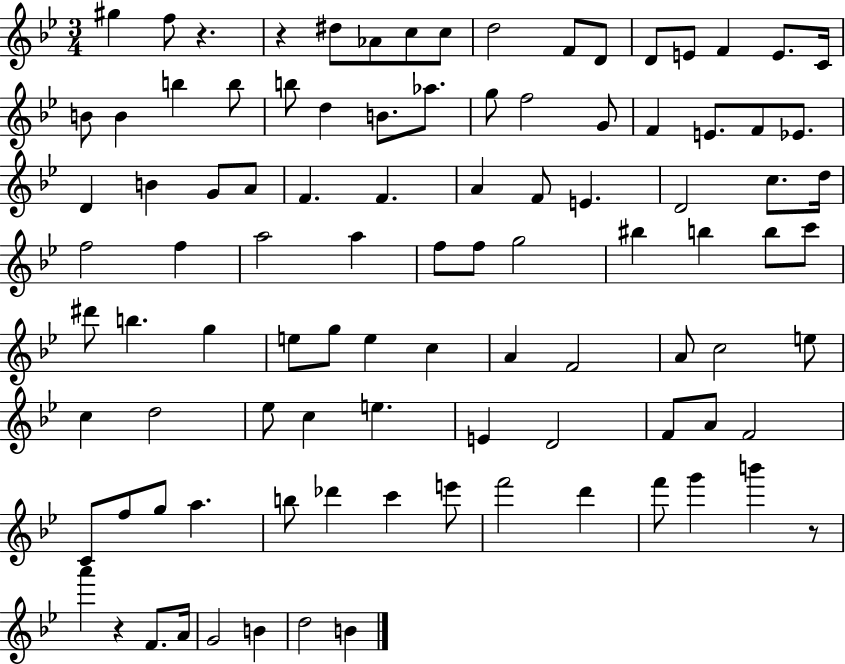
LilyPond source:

{
  \clef treble
  \numericTimeSignature
  \time 3/4
  \key bes \major
  gis''4 f''8 r4. | r4 dis''8 aes'8 c''8 c''8 | d''2 f'8 d'8 | d'8 e'8 f'4 e'8. c'16 | \break b'8 b'4 b''4 b''8 | b''8 d''4 b'8. aes''8. | g''8 f''2 g'8 | f'4 e'8. f'8 ees'8. | \break d'4 b'4 g'8 a'8 | f'4. f'4. | a'4 f'8 e'4. | d'2 c''8. d''16 | \break f''2 f''4 | a''2 a''4 | f''8 f''8 g''2 | bis''4 b''4 b''8 c'''8 | \break dis'''8 b''4. g''4 | e''8 g''8 e''4 c''4 | a'4 f'2 | a'8 c''2 e''8 | \break c''4 d''2 | ees''8 c''4 e''4. | e'4 d'2 | f'8 a'8 f'2 | \break c'8 f''8 g''8 a''4. | b''8 des'''4 c'''4 e'''8 | f'''2 d'''4 | f'''8 g'''4 b'''4 r8 | \break a'''4 r4 f'8. a'16 | g'2 b'4 | d''2 b'4 | \bar "|."
}